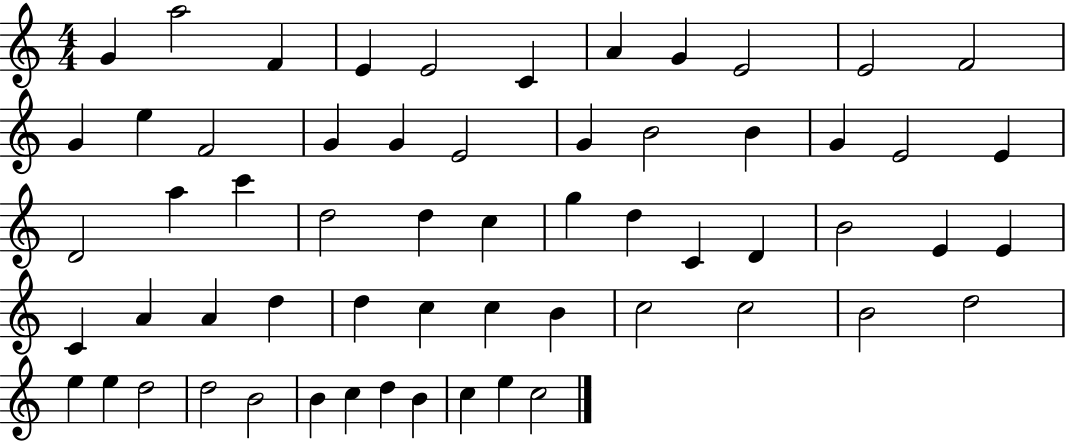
{
  \clef treble
  \numericTimeSignature
  \time 4/4
  \key c \major
  g'4 a''2 f'4 | e'4 e'2 c'4 | a'4 g'4 e'2 | e'2 f'2 | \break g'4 e''4 f'2 | g'4 g'4 e'2 | g'4 b'2 b'4 | g'4 e'2 e'4 | \break d'2 a''4 c'''4 | d''2 d''4 c''4 | g''4 d''4 c'4 d'4 | b'2 e'4 e'4 | \break c'4 a'4 a'4 d''4 | d''4 c''4 c''4 b'4 | c''2 c''2 | b'2 d''2 | \break e''4 e''4 d''2 | d''2 b'2 | b'4 c''4 d''4 b'4 | c''4 e''4 c''2 | \break \bar "|."
}